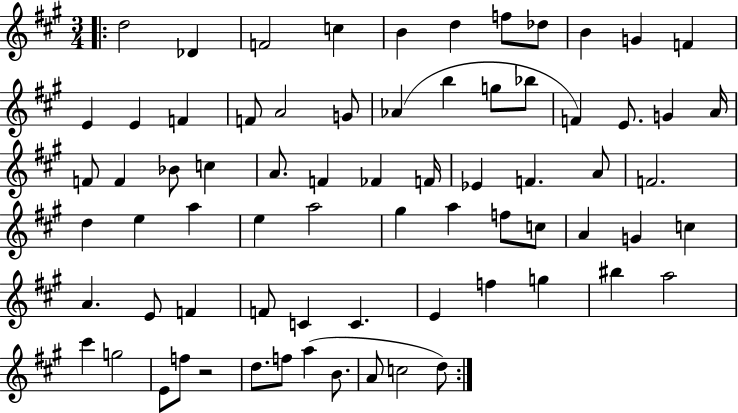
{
  \clef treble
  \numericTimeSignature
  \time 3/4
  \key a \major
  \repeat volta 2 { \bar ".|:" d''2 des'4 | f'2 c''4 | b'4 d''4 f''8 des''8 | b'4 g'4 f'4 | \break e'4 e'4 f'4 | f'8 a'2 g'8 | aes'4( b''4 g''8 bes''8 | f'4) e'8. g'4 a'16 | \break f'8 f'4 bes'8 c''4 | a'8. f'4 fes'4 f'16 | ees'4 f'4. a'8 | f'2. | \break d''4 e''4 a''4 | e''4 a''2 | gis''4 a''4 f''8 c''8 | a'4 g'4 c''4 | \break a'4. e'8 f'4 | f'8 c'4 c'4. | e'4 f''4 g''4 | bis''4 a''2 | \break cis'''4 g''2 | e'8 f''8 r2 | d''8. f''8 a''4( b'8. | a'8 c''2 d''8) | \break }
}